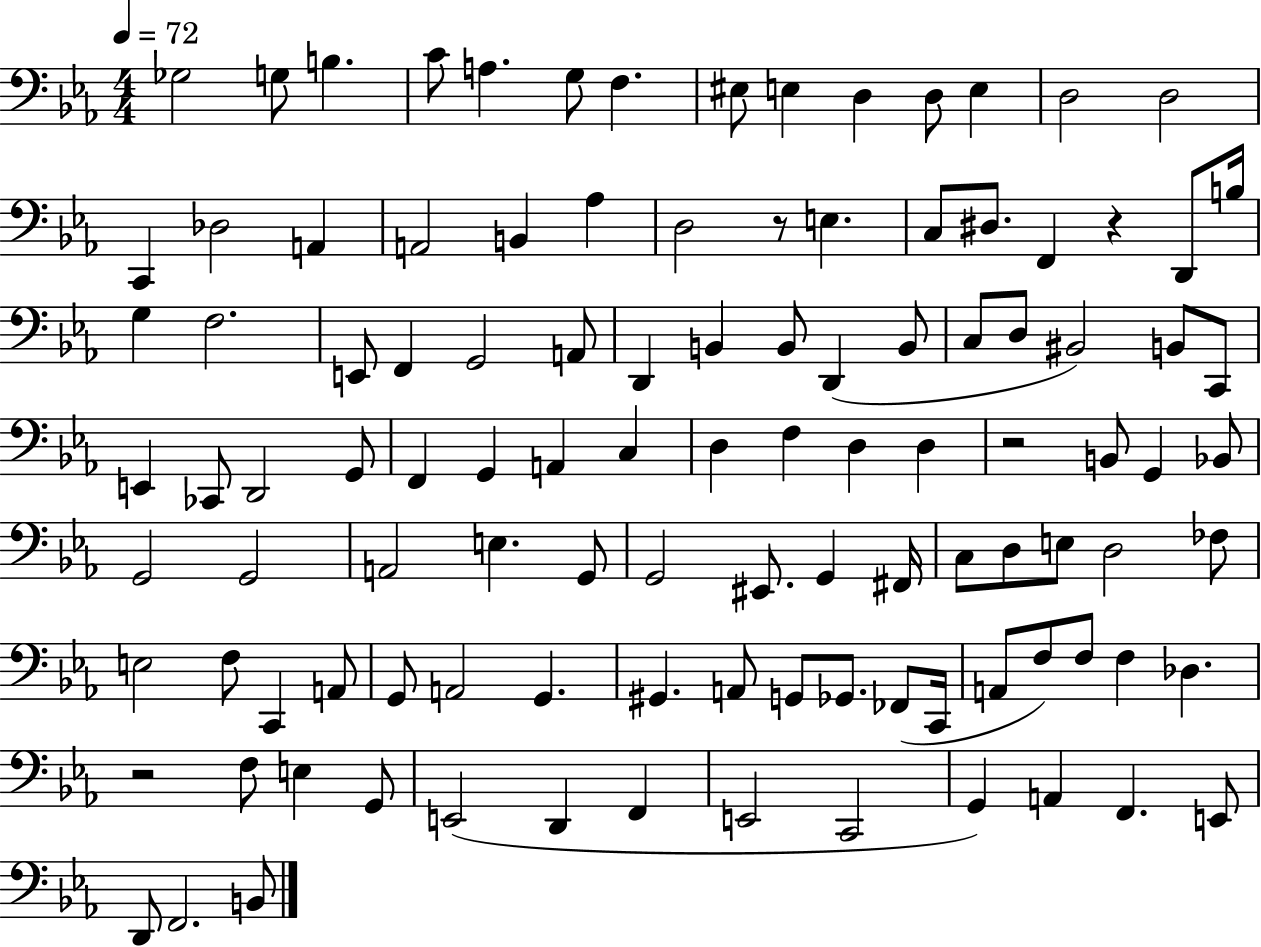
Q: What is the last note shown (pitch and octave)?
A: B2